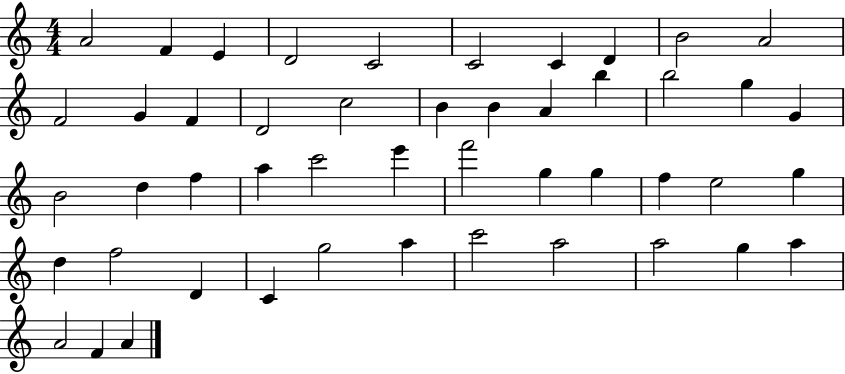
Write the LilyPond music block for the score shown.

{
  \clef treble
  \numericTimeSignature
  \time 4/4
  \key c \major
  a'2 f'4 e'4 | d'2 c'2 | c'2 c'4 d'4 | b'2 a'2 | \break f'2 g'4 f'4 | d'2 c''2 | b'4 b'4 a'4 b''4 | b''2 g''4 g'4 | \break b'2 d''4 f''4 | a''4 c'''2 e'''4 | f'''2 g''4 g''4 | f''4 e''2 g''4 | \break d''4 f''2 d'4 | c'4 g''2 a''4 | c'''2 a''2 | a''2 g''4 a''4 | \break a'2 f'4 a'4 | \bar "|."
}